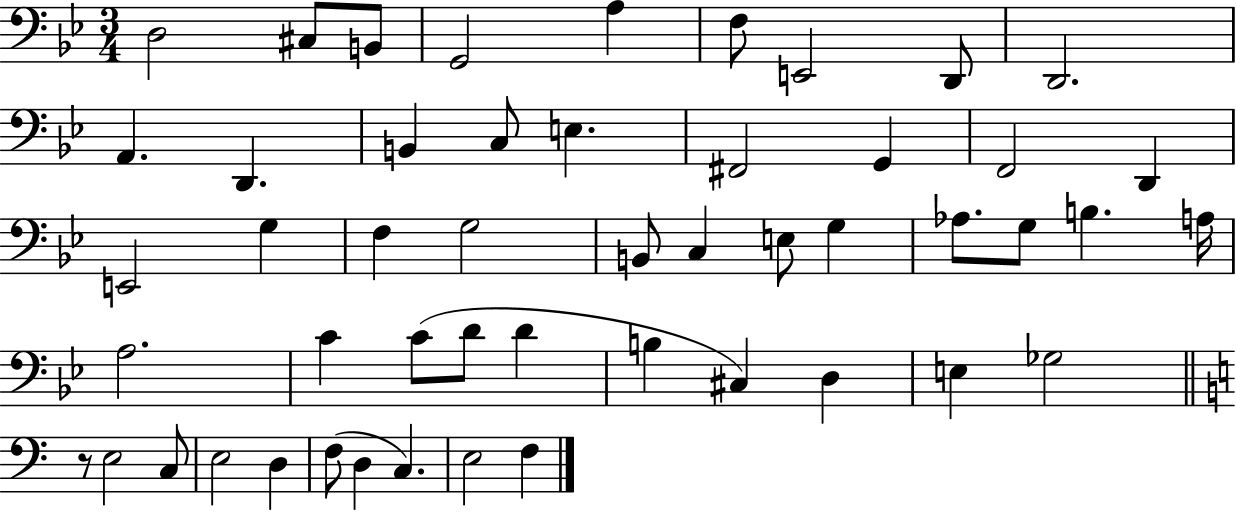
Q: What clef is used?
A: bass